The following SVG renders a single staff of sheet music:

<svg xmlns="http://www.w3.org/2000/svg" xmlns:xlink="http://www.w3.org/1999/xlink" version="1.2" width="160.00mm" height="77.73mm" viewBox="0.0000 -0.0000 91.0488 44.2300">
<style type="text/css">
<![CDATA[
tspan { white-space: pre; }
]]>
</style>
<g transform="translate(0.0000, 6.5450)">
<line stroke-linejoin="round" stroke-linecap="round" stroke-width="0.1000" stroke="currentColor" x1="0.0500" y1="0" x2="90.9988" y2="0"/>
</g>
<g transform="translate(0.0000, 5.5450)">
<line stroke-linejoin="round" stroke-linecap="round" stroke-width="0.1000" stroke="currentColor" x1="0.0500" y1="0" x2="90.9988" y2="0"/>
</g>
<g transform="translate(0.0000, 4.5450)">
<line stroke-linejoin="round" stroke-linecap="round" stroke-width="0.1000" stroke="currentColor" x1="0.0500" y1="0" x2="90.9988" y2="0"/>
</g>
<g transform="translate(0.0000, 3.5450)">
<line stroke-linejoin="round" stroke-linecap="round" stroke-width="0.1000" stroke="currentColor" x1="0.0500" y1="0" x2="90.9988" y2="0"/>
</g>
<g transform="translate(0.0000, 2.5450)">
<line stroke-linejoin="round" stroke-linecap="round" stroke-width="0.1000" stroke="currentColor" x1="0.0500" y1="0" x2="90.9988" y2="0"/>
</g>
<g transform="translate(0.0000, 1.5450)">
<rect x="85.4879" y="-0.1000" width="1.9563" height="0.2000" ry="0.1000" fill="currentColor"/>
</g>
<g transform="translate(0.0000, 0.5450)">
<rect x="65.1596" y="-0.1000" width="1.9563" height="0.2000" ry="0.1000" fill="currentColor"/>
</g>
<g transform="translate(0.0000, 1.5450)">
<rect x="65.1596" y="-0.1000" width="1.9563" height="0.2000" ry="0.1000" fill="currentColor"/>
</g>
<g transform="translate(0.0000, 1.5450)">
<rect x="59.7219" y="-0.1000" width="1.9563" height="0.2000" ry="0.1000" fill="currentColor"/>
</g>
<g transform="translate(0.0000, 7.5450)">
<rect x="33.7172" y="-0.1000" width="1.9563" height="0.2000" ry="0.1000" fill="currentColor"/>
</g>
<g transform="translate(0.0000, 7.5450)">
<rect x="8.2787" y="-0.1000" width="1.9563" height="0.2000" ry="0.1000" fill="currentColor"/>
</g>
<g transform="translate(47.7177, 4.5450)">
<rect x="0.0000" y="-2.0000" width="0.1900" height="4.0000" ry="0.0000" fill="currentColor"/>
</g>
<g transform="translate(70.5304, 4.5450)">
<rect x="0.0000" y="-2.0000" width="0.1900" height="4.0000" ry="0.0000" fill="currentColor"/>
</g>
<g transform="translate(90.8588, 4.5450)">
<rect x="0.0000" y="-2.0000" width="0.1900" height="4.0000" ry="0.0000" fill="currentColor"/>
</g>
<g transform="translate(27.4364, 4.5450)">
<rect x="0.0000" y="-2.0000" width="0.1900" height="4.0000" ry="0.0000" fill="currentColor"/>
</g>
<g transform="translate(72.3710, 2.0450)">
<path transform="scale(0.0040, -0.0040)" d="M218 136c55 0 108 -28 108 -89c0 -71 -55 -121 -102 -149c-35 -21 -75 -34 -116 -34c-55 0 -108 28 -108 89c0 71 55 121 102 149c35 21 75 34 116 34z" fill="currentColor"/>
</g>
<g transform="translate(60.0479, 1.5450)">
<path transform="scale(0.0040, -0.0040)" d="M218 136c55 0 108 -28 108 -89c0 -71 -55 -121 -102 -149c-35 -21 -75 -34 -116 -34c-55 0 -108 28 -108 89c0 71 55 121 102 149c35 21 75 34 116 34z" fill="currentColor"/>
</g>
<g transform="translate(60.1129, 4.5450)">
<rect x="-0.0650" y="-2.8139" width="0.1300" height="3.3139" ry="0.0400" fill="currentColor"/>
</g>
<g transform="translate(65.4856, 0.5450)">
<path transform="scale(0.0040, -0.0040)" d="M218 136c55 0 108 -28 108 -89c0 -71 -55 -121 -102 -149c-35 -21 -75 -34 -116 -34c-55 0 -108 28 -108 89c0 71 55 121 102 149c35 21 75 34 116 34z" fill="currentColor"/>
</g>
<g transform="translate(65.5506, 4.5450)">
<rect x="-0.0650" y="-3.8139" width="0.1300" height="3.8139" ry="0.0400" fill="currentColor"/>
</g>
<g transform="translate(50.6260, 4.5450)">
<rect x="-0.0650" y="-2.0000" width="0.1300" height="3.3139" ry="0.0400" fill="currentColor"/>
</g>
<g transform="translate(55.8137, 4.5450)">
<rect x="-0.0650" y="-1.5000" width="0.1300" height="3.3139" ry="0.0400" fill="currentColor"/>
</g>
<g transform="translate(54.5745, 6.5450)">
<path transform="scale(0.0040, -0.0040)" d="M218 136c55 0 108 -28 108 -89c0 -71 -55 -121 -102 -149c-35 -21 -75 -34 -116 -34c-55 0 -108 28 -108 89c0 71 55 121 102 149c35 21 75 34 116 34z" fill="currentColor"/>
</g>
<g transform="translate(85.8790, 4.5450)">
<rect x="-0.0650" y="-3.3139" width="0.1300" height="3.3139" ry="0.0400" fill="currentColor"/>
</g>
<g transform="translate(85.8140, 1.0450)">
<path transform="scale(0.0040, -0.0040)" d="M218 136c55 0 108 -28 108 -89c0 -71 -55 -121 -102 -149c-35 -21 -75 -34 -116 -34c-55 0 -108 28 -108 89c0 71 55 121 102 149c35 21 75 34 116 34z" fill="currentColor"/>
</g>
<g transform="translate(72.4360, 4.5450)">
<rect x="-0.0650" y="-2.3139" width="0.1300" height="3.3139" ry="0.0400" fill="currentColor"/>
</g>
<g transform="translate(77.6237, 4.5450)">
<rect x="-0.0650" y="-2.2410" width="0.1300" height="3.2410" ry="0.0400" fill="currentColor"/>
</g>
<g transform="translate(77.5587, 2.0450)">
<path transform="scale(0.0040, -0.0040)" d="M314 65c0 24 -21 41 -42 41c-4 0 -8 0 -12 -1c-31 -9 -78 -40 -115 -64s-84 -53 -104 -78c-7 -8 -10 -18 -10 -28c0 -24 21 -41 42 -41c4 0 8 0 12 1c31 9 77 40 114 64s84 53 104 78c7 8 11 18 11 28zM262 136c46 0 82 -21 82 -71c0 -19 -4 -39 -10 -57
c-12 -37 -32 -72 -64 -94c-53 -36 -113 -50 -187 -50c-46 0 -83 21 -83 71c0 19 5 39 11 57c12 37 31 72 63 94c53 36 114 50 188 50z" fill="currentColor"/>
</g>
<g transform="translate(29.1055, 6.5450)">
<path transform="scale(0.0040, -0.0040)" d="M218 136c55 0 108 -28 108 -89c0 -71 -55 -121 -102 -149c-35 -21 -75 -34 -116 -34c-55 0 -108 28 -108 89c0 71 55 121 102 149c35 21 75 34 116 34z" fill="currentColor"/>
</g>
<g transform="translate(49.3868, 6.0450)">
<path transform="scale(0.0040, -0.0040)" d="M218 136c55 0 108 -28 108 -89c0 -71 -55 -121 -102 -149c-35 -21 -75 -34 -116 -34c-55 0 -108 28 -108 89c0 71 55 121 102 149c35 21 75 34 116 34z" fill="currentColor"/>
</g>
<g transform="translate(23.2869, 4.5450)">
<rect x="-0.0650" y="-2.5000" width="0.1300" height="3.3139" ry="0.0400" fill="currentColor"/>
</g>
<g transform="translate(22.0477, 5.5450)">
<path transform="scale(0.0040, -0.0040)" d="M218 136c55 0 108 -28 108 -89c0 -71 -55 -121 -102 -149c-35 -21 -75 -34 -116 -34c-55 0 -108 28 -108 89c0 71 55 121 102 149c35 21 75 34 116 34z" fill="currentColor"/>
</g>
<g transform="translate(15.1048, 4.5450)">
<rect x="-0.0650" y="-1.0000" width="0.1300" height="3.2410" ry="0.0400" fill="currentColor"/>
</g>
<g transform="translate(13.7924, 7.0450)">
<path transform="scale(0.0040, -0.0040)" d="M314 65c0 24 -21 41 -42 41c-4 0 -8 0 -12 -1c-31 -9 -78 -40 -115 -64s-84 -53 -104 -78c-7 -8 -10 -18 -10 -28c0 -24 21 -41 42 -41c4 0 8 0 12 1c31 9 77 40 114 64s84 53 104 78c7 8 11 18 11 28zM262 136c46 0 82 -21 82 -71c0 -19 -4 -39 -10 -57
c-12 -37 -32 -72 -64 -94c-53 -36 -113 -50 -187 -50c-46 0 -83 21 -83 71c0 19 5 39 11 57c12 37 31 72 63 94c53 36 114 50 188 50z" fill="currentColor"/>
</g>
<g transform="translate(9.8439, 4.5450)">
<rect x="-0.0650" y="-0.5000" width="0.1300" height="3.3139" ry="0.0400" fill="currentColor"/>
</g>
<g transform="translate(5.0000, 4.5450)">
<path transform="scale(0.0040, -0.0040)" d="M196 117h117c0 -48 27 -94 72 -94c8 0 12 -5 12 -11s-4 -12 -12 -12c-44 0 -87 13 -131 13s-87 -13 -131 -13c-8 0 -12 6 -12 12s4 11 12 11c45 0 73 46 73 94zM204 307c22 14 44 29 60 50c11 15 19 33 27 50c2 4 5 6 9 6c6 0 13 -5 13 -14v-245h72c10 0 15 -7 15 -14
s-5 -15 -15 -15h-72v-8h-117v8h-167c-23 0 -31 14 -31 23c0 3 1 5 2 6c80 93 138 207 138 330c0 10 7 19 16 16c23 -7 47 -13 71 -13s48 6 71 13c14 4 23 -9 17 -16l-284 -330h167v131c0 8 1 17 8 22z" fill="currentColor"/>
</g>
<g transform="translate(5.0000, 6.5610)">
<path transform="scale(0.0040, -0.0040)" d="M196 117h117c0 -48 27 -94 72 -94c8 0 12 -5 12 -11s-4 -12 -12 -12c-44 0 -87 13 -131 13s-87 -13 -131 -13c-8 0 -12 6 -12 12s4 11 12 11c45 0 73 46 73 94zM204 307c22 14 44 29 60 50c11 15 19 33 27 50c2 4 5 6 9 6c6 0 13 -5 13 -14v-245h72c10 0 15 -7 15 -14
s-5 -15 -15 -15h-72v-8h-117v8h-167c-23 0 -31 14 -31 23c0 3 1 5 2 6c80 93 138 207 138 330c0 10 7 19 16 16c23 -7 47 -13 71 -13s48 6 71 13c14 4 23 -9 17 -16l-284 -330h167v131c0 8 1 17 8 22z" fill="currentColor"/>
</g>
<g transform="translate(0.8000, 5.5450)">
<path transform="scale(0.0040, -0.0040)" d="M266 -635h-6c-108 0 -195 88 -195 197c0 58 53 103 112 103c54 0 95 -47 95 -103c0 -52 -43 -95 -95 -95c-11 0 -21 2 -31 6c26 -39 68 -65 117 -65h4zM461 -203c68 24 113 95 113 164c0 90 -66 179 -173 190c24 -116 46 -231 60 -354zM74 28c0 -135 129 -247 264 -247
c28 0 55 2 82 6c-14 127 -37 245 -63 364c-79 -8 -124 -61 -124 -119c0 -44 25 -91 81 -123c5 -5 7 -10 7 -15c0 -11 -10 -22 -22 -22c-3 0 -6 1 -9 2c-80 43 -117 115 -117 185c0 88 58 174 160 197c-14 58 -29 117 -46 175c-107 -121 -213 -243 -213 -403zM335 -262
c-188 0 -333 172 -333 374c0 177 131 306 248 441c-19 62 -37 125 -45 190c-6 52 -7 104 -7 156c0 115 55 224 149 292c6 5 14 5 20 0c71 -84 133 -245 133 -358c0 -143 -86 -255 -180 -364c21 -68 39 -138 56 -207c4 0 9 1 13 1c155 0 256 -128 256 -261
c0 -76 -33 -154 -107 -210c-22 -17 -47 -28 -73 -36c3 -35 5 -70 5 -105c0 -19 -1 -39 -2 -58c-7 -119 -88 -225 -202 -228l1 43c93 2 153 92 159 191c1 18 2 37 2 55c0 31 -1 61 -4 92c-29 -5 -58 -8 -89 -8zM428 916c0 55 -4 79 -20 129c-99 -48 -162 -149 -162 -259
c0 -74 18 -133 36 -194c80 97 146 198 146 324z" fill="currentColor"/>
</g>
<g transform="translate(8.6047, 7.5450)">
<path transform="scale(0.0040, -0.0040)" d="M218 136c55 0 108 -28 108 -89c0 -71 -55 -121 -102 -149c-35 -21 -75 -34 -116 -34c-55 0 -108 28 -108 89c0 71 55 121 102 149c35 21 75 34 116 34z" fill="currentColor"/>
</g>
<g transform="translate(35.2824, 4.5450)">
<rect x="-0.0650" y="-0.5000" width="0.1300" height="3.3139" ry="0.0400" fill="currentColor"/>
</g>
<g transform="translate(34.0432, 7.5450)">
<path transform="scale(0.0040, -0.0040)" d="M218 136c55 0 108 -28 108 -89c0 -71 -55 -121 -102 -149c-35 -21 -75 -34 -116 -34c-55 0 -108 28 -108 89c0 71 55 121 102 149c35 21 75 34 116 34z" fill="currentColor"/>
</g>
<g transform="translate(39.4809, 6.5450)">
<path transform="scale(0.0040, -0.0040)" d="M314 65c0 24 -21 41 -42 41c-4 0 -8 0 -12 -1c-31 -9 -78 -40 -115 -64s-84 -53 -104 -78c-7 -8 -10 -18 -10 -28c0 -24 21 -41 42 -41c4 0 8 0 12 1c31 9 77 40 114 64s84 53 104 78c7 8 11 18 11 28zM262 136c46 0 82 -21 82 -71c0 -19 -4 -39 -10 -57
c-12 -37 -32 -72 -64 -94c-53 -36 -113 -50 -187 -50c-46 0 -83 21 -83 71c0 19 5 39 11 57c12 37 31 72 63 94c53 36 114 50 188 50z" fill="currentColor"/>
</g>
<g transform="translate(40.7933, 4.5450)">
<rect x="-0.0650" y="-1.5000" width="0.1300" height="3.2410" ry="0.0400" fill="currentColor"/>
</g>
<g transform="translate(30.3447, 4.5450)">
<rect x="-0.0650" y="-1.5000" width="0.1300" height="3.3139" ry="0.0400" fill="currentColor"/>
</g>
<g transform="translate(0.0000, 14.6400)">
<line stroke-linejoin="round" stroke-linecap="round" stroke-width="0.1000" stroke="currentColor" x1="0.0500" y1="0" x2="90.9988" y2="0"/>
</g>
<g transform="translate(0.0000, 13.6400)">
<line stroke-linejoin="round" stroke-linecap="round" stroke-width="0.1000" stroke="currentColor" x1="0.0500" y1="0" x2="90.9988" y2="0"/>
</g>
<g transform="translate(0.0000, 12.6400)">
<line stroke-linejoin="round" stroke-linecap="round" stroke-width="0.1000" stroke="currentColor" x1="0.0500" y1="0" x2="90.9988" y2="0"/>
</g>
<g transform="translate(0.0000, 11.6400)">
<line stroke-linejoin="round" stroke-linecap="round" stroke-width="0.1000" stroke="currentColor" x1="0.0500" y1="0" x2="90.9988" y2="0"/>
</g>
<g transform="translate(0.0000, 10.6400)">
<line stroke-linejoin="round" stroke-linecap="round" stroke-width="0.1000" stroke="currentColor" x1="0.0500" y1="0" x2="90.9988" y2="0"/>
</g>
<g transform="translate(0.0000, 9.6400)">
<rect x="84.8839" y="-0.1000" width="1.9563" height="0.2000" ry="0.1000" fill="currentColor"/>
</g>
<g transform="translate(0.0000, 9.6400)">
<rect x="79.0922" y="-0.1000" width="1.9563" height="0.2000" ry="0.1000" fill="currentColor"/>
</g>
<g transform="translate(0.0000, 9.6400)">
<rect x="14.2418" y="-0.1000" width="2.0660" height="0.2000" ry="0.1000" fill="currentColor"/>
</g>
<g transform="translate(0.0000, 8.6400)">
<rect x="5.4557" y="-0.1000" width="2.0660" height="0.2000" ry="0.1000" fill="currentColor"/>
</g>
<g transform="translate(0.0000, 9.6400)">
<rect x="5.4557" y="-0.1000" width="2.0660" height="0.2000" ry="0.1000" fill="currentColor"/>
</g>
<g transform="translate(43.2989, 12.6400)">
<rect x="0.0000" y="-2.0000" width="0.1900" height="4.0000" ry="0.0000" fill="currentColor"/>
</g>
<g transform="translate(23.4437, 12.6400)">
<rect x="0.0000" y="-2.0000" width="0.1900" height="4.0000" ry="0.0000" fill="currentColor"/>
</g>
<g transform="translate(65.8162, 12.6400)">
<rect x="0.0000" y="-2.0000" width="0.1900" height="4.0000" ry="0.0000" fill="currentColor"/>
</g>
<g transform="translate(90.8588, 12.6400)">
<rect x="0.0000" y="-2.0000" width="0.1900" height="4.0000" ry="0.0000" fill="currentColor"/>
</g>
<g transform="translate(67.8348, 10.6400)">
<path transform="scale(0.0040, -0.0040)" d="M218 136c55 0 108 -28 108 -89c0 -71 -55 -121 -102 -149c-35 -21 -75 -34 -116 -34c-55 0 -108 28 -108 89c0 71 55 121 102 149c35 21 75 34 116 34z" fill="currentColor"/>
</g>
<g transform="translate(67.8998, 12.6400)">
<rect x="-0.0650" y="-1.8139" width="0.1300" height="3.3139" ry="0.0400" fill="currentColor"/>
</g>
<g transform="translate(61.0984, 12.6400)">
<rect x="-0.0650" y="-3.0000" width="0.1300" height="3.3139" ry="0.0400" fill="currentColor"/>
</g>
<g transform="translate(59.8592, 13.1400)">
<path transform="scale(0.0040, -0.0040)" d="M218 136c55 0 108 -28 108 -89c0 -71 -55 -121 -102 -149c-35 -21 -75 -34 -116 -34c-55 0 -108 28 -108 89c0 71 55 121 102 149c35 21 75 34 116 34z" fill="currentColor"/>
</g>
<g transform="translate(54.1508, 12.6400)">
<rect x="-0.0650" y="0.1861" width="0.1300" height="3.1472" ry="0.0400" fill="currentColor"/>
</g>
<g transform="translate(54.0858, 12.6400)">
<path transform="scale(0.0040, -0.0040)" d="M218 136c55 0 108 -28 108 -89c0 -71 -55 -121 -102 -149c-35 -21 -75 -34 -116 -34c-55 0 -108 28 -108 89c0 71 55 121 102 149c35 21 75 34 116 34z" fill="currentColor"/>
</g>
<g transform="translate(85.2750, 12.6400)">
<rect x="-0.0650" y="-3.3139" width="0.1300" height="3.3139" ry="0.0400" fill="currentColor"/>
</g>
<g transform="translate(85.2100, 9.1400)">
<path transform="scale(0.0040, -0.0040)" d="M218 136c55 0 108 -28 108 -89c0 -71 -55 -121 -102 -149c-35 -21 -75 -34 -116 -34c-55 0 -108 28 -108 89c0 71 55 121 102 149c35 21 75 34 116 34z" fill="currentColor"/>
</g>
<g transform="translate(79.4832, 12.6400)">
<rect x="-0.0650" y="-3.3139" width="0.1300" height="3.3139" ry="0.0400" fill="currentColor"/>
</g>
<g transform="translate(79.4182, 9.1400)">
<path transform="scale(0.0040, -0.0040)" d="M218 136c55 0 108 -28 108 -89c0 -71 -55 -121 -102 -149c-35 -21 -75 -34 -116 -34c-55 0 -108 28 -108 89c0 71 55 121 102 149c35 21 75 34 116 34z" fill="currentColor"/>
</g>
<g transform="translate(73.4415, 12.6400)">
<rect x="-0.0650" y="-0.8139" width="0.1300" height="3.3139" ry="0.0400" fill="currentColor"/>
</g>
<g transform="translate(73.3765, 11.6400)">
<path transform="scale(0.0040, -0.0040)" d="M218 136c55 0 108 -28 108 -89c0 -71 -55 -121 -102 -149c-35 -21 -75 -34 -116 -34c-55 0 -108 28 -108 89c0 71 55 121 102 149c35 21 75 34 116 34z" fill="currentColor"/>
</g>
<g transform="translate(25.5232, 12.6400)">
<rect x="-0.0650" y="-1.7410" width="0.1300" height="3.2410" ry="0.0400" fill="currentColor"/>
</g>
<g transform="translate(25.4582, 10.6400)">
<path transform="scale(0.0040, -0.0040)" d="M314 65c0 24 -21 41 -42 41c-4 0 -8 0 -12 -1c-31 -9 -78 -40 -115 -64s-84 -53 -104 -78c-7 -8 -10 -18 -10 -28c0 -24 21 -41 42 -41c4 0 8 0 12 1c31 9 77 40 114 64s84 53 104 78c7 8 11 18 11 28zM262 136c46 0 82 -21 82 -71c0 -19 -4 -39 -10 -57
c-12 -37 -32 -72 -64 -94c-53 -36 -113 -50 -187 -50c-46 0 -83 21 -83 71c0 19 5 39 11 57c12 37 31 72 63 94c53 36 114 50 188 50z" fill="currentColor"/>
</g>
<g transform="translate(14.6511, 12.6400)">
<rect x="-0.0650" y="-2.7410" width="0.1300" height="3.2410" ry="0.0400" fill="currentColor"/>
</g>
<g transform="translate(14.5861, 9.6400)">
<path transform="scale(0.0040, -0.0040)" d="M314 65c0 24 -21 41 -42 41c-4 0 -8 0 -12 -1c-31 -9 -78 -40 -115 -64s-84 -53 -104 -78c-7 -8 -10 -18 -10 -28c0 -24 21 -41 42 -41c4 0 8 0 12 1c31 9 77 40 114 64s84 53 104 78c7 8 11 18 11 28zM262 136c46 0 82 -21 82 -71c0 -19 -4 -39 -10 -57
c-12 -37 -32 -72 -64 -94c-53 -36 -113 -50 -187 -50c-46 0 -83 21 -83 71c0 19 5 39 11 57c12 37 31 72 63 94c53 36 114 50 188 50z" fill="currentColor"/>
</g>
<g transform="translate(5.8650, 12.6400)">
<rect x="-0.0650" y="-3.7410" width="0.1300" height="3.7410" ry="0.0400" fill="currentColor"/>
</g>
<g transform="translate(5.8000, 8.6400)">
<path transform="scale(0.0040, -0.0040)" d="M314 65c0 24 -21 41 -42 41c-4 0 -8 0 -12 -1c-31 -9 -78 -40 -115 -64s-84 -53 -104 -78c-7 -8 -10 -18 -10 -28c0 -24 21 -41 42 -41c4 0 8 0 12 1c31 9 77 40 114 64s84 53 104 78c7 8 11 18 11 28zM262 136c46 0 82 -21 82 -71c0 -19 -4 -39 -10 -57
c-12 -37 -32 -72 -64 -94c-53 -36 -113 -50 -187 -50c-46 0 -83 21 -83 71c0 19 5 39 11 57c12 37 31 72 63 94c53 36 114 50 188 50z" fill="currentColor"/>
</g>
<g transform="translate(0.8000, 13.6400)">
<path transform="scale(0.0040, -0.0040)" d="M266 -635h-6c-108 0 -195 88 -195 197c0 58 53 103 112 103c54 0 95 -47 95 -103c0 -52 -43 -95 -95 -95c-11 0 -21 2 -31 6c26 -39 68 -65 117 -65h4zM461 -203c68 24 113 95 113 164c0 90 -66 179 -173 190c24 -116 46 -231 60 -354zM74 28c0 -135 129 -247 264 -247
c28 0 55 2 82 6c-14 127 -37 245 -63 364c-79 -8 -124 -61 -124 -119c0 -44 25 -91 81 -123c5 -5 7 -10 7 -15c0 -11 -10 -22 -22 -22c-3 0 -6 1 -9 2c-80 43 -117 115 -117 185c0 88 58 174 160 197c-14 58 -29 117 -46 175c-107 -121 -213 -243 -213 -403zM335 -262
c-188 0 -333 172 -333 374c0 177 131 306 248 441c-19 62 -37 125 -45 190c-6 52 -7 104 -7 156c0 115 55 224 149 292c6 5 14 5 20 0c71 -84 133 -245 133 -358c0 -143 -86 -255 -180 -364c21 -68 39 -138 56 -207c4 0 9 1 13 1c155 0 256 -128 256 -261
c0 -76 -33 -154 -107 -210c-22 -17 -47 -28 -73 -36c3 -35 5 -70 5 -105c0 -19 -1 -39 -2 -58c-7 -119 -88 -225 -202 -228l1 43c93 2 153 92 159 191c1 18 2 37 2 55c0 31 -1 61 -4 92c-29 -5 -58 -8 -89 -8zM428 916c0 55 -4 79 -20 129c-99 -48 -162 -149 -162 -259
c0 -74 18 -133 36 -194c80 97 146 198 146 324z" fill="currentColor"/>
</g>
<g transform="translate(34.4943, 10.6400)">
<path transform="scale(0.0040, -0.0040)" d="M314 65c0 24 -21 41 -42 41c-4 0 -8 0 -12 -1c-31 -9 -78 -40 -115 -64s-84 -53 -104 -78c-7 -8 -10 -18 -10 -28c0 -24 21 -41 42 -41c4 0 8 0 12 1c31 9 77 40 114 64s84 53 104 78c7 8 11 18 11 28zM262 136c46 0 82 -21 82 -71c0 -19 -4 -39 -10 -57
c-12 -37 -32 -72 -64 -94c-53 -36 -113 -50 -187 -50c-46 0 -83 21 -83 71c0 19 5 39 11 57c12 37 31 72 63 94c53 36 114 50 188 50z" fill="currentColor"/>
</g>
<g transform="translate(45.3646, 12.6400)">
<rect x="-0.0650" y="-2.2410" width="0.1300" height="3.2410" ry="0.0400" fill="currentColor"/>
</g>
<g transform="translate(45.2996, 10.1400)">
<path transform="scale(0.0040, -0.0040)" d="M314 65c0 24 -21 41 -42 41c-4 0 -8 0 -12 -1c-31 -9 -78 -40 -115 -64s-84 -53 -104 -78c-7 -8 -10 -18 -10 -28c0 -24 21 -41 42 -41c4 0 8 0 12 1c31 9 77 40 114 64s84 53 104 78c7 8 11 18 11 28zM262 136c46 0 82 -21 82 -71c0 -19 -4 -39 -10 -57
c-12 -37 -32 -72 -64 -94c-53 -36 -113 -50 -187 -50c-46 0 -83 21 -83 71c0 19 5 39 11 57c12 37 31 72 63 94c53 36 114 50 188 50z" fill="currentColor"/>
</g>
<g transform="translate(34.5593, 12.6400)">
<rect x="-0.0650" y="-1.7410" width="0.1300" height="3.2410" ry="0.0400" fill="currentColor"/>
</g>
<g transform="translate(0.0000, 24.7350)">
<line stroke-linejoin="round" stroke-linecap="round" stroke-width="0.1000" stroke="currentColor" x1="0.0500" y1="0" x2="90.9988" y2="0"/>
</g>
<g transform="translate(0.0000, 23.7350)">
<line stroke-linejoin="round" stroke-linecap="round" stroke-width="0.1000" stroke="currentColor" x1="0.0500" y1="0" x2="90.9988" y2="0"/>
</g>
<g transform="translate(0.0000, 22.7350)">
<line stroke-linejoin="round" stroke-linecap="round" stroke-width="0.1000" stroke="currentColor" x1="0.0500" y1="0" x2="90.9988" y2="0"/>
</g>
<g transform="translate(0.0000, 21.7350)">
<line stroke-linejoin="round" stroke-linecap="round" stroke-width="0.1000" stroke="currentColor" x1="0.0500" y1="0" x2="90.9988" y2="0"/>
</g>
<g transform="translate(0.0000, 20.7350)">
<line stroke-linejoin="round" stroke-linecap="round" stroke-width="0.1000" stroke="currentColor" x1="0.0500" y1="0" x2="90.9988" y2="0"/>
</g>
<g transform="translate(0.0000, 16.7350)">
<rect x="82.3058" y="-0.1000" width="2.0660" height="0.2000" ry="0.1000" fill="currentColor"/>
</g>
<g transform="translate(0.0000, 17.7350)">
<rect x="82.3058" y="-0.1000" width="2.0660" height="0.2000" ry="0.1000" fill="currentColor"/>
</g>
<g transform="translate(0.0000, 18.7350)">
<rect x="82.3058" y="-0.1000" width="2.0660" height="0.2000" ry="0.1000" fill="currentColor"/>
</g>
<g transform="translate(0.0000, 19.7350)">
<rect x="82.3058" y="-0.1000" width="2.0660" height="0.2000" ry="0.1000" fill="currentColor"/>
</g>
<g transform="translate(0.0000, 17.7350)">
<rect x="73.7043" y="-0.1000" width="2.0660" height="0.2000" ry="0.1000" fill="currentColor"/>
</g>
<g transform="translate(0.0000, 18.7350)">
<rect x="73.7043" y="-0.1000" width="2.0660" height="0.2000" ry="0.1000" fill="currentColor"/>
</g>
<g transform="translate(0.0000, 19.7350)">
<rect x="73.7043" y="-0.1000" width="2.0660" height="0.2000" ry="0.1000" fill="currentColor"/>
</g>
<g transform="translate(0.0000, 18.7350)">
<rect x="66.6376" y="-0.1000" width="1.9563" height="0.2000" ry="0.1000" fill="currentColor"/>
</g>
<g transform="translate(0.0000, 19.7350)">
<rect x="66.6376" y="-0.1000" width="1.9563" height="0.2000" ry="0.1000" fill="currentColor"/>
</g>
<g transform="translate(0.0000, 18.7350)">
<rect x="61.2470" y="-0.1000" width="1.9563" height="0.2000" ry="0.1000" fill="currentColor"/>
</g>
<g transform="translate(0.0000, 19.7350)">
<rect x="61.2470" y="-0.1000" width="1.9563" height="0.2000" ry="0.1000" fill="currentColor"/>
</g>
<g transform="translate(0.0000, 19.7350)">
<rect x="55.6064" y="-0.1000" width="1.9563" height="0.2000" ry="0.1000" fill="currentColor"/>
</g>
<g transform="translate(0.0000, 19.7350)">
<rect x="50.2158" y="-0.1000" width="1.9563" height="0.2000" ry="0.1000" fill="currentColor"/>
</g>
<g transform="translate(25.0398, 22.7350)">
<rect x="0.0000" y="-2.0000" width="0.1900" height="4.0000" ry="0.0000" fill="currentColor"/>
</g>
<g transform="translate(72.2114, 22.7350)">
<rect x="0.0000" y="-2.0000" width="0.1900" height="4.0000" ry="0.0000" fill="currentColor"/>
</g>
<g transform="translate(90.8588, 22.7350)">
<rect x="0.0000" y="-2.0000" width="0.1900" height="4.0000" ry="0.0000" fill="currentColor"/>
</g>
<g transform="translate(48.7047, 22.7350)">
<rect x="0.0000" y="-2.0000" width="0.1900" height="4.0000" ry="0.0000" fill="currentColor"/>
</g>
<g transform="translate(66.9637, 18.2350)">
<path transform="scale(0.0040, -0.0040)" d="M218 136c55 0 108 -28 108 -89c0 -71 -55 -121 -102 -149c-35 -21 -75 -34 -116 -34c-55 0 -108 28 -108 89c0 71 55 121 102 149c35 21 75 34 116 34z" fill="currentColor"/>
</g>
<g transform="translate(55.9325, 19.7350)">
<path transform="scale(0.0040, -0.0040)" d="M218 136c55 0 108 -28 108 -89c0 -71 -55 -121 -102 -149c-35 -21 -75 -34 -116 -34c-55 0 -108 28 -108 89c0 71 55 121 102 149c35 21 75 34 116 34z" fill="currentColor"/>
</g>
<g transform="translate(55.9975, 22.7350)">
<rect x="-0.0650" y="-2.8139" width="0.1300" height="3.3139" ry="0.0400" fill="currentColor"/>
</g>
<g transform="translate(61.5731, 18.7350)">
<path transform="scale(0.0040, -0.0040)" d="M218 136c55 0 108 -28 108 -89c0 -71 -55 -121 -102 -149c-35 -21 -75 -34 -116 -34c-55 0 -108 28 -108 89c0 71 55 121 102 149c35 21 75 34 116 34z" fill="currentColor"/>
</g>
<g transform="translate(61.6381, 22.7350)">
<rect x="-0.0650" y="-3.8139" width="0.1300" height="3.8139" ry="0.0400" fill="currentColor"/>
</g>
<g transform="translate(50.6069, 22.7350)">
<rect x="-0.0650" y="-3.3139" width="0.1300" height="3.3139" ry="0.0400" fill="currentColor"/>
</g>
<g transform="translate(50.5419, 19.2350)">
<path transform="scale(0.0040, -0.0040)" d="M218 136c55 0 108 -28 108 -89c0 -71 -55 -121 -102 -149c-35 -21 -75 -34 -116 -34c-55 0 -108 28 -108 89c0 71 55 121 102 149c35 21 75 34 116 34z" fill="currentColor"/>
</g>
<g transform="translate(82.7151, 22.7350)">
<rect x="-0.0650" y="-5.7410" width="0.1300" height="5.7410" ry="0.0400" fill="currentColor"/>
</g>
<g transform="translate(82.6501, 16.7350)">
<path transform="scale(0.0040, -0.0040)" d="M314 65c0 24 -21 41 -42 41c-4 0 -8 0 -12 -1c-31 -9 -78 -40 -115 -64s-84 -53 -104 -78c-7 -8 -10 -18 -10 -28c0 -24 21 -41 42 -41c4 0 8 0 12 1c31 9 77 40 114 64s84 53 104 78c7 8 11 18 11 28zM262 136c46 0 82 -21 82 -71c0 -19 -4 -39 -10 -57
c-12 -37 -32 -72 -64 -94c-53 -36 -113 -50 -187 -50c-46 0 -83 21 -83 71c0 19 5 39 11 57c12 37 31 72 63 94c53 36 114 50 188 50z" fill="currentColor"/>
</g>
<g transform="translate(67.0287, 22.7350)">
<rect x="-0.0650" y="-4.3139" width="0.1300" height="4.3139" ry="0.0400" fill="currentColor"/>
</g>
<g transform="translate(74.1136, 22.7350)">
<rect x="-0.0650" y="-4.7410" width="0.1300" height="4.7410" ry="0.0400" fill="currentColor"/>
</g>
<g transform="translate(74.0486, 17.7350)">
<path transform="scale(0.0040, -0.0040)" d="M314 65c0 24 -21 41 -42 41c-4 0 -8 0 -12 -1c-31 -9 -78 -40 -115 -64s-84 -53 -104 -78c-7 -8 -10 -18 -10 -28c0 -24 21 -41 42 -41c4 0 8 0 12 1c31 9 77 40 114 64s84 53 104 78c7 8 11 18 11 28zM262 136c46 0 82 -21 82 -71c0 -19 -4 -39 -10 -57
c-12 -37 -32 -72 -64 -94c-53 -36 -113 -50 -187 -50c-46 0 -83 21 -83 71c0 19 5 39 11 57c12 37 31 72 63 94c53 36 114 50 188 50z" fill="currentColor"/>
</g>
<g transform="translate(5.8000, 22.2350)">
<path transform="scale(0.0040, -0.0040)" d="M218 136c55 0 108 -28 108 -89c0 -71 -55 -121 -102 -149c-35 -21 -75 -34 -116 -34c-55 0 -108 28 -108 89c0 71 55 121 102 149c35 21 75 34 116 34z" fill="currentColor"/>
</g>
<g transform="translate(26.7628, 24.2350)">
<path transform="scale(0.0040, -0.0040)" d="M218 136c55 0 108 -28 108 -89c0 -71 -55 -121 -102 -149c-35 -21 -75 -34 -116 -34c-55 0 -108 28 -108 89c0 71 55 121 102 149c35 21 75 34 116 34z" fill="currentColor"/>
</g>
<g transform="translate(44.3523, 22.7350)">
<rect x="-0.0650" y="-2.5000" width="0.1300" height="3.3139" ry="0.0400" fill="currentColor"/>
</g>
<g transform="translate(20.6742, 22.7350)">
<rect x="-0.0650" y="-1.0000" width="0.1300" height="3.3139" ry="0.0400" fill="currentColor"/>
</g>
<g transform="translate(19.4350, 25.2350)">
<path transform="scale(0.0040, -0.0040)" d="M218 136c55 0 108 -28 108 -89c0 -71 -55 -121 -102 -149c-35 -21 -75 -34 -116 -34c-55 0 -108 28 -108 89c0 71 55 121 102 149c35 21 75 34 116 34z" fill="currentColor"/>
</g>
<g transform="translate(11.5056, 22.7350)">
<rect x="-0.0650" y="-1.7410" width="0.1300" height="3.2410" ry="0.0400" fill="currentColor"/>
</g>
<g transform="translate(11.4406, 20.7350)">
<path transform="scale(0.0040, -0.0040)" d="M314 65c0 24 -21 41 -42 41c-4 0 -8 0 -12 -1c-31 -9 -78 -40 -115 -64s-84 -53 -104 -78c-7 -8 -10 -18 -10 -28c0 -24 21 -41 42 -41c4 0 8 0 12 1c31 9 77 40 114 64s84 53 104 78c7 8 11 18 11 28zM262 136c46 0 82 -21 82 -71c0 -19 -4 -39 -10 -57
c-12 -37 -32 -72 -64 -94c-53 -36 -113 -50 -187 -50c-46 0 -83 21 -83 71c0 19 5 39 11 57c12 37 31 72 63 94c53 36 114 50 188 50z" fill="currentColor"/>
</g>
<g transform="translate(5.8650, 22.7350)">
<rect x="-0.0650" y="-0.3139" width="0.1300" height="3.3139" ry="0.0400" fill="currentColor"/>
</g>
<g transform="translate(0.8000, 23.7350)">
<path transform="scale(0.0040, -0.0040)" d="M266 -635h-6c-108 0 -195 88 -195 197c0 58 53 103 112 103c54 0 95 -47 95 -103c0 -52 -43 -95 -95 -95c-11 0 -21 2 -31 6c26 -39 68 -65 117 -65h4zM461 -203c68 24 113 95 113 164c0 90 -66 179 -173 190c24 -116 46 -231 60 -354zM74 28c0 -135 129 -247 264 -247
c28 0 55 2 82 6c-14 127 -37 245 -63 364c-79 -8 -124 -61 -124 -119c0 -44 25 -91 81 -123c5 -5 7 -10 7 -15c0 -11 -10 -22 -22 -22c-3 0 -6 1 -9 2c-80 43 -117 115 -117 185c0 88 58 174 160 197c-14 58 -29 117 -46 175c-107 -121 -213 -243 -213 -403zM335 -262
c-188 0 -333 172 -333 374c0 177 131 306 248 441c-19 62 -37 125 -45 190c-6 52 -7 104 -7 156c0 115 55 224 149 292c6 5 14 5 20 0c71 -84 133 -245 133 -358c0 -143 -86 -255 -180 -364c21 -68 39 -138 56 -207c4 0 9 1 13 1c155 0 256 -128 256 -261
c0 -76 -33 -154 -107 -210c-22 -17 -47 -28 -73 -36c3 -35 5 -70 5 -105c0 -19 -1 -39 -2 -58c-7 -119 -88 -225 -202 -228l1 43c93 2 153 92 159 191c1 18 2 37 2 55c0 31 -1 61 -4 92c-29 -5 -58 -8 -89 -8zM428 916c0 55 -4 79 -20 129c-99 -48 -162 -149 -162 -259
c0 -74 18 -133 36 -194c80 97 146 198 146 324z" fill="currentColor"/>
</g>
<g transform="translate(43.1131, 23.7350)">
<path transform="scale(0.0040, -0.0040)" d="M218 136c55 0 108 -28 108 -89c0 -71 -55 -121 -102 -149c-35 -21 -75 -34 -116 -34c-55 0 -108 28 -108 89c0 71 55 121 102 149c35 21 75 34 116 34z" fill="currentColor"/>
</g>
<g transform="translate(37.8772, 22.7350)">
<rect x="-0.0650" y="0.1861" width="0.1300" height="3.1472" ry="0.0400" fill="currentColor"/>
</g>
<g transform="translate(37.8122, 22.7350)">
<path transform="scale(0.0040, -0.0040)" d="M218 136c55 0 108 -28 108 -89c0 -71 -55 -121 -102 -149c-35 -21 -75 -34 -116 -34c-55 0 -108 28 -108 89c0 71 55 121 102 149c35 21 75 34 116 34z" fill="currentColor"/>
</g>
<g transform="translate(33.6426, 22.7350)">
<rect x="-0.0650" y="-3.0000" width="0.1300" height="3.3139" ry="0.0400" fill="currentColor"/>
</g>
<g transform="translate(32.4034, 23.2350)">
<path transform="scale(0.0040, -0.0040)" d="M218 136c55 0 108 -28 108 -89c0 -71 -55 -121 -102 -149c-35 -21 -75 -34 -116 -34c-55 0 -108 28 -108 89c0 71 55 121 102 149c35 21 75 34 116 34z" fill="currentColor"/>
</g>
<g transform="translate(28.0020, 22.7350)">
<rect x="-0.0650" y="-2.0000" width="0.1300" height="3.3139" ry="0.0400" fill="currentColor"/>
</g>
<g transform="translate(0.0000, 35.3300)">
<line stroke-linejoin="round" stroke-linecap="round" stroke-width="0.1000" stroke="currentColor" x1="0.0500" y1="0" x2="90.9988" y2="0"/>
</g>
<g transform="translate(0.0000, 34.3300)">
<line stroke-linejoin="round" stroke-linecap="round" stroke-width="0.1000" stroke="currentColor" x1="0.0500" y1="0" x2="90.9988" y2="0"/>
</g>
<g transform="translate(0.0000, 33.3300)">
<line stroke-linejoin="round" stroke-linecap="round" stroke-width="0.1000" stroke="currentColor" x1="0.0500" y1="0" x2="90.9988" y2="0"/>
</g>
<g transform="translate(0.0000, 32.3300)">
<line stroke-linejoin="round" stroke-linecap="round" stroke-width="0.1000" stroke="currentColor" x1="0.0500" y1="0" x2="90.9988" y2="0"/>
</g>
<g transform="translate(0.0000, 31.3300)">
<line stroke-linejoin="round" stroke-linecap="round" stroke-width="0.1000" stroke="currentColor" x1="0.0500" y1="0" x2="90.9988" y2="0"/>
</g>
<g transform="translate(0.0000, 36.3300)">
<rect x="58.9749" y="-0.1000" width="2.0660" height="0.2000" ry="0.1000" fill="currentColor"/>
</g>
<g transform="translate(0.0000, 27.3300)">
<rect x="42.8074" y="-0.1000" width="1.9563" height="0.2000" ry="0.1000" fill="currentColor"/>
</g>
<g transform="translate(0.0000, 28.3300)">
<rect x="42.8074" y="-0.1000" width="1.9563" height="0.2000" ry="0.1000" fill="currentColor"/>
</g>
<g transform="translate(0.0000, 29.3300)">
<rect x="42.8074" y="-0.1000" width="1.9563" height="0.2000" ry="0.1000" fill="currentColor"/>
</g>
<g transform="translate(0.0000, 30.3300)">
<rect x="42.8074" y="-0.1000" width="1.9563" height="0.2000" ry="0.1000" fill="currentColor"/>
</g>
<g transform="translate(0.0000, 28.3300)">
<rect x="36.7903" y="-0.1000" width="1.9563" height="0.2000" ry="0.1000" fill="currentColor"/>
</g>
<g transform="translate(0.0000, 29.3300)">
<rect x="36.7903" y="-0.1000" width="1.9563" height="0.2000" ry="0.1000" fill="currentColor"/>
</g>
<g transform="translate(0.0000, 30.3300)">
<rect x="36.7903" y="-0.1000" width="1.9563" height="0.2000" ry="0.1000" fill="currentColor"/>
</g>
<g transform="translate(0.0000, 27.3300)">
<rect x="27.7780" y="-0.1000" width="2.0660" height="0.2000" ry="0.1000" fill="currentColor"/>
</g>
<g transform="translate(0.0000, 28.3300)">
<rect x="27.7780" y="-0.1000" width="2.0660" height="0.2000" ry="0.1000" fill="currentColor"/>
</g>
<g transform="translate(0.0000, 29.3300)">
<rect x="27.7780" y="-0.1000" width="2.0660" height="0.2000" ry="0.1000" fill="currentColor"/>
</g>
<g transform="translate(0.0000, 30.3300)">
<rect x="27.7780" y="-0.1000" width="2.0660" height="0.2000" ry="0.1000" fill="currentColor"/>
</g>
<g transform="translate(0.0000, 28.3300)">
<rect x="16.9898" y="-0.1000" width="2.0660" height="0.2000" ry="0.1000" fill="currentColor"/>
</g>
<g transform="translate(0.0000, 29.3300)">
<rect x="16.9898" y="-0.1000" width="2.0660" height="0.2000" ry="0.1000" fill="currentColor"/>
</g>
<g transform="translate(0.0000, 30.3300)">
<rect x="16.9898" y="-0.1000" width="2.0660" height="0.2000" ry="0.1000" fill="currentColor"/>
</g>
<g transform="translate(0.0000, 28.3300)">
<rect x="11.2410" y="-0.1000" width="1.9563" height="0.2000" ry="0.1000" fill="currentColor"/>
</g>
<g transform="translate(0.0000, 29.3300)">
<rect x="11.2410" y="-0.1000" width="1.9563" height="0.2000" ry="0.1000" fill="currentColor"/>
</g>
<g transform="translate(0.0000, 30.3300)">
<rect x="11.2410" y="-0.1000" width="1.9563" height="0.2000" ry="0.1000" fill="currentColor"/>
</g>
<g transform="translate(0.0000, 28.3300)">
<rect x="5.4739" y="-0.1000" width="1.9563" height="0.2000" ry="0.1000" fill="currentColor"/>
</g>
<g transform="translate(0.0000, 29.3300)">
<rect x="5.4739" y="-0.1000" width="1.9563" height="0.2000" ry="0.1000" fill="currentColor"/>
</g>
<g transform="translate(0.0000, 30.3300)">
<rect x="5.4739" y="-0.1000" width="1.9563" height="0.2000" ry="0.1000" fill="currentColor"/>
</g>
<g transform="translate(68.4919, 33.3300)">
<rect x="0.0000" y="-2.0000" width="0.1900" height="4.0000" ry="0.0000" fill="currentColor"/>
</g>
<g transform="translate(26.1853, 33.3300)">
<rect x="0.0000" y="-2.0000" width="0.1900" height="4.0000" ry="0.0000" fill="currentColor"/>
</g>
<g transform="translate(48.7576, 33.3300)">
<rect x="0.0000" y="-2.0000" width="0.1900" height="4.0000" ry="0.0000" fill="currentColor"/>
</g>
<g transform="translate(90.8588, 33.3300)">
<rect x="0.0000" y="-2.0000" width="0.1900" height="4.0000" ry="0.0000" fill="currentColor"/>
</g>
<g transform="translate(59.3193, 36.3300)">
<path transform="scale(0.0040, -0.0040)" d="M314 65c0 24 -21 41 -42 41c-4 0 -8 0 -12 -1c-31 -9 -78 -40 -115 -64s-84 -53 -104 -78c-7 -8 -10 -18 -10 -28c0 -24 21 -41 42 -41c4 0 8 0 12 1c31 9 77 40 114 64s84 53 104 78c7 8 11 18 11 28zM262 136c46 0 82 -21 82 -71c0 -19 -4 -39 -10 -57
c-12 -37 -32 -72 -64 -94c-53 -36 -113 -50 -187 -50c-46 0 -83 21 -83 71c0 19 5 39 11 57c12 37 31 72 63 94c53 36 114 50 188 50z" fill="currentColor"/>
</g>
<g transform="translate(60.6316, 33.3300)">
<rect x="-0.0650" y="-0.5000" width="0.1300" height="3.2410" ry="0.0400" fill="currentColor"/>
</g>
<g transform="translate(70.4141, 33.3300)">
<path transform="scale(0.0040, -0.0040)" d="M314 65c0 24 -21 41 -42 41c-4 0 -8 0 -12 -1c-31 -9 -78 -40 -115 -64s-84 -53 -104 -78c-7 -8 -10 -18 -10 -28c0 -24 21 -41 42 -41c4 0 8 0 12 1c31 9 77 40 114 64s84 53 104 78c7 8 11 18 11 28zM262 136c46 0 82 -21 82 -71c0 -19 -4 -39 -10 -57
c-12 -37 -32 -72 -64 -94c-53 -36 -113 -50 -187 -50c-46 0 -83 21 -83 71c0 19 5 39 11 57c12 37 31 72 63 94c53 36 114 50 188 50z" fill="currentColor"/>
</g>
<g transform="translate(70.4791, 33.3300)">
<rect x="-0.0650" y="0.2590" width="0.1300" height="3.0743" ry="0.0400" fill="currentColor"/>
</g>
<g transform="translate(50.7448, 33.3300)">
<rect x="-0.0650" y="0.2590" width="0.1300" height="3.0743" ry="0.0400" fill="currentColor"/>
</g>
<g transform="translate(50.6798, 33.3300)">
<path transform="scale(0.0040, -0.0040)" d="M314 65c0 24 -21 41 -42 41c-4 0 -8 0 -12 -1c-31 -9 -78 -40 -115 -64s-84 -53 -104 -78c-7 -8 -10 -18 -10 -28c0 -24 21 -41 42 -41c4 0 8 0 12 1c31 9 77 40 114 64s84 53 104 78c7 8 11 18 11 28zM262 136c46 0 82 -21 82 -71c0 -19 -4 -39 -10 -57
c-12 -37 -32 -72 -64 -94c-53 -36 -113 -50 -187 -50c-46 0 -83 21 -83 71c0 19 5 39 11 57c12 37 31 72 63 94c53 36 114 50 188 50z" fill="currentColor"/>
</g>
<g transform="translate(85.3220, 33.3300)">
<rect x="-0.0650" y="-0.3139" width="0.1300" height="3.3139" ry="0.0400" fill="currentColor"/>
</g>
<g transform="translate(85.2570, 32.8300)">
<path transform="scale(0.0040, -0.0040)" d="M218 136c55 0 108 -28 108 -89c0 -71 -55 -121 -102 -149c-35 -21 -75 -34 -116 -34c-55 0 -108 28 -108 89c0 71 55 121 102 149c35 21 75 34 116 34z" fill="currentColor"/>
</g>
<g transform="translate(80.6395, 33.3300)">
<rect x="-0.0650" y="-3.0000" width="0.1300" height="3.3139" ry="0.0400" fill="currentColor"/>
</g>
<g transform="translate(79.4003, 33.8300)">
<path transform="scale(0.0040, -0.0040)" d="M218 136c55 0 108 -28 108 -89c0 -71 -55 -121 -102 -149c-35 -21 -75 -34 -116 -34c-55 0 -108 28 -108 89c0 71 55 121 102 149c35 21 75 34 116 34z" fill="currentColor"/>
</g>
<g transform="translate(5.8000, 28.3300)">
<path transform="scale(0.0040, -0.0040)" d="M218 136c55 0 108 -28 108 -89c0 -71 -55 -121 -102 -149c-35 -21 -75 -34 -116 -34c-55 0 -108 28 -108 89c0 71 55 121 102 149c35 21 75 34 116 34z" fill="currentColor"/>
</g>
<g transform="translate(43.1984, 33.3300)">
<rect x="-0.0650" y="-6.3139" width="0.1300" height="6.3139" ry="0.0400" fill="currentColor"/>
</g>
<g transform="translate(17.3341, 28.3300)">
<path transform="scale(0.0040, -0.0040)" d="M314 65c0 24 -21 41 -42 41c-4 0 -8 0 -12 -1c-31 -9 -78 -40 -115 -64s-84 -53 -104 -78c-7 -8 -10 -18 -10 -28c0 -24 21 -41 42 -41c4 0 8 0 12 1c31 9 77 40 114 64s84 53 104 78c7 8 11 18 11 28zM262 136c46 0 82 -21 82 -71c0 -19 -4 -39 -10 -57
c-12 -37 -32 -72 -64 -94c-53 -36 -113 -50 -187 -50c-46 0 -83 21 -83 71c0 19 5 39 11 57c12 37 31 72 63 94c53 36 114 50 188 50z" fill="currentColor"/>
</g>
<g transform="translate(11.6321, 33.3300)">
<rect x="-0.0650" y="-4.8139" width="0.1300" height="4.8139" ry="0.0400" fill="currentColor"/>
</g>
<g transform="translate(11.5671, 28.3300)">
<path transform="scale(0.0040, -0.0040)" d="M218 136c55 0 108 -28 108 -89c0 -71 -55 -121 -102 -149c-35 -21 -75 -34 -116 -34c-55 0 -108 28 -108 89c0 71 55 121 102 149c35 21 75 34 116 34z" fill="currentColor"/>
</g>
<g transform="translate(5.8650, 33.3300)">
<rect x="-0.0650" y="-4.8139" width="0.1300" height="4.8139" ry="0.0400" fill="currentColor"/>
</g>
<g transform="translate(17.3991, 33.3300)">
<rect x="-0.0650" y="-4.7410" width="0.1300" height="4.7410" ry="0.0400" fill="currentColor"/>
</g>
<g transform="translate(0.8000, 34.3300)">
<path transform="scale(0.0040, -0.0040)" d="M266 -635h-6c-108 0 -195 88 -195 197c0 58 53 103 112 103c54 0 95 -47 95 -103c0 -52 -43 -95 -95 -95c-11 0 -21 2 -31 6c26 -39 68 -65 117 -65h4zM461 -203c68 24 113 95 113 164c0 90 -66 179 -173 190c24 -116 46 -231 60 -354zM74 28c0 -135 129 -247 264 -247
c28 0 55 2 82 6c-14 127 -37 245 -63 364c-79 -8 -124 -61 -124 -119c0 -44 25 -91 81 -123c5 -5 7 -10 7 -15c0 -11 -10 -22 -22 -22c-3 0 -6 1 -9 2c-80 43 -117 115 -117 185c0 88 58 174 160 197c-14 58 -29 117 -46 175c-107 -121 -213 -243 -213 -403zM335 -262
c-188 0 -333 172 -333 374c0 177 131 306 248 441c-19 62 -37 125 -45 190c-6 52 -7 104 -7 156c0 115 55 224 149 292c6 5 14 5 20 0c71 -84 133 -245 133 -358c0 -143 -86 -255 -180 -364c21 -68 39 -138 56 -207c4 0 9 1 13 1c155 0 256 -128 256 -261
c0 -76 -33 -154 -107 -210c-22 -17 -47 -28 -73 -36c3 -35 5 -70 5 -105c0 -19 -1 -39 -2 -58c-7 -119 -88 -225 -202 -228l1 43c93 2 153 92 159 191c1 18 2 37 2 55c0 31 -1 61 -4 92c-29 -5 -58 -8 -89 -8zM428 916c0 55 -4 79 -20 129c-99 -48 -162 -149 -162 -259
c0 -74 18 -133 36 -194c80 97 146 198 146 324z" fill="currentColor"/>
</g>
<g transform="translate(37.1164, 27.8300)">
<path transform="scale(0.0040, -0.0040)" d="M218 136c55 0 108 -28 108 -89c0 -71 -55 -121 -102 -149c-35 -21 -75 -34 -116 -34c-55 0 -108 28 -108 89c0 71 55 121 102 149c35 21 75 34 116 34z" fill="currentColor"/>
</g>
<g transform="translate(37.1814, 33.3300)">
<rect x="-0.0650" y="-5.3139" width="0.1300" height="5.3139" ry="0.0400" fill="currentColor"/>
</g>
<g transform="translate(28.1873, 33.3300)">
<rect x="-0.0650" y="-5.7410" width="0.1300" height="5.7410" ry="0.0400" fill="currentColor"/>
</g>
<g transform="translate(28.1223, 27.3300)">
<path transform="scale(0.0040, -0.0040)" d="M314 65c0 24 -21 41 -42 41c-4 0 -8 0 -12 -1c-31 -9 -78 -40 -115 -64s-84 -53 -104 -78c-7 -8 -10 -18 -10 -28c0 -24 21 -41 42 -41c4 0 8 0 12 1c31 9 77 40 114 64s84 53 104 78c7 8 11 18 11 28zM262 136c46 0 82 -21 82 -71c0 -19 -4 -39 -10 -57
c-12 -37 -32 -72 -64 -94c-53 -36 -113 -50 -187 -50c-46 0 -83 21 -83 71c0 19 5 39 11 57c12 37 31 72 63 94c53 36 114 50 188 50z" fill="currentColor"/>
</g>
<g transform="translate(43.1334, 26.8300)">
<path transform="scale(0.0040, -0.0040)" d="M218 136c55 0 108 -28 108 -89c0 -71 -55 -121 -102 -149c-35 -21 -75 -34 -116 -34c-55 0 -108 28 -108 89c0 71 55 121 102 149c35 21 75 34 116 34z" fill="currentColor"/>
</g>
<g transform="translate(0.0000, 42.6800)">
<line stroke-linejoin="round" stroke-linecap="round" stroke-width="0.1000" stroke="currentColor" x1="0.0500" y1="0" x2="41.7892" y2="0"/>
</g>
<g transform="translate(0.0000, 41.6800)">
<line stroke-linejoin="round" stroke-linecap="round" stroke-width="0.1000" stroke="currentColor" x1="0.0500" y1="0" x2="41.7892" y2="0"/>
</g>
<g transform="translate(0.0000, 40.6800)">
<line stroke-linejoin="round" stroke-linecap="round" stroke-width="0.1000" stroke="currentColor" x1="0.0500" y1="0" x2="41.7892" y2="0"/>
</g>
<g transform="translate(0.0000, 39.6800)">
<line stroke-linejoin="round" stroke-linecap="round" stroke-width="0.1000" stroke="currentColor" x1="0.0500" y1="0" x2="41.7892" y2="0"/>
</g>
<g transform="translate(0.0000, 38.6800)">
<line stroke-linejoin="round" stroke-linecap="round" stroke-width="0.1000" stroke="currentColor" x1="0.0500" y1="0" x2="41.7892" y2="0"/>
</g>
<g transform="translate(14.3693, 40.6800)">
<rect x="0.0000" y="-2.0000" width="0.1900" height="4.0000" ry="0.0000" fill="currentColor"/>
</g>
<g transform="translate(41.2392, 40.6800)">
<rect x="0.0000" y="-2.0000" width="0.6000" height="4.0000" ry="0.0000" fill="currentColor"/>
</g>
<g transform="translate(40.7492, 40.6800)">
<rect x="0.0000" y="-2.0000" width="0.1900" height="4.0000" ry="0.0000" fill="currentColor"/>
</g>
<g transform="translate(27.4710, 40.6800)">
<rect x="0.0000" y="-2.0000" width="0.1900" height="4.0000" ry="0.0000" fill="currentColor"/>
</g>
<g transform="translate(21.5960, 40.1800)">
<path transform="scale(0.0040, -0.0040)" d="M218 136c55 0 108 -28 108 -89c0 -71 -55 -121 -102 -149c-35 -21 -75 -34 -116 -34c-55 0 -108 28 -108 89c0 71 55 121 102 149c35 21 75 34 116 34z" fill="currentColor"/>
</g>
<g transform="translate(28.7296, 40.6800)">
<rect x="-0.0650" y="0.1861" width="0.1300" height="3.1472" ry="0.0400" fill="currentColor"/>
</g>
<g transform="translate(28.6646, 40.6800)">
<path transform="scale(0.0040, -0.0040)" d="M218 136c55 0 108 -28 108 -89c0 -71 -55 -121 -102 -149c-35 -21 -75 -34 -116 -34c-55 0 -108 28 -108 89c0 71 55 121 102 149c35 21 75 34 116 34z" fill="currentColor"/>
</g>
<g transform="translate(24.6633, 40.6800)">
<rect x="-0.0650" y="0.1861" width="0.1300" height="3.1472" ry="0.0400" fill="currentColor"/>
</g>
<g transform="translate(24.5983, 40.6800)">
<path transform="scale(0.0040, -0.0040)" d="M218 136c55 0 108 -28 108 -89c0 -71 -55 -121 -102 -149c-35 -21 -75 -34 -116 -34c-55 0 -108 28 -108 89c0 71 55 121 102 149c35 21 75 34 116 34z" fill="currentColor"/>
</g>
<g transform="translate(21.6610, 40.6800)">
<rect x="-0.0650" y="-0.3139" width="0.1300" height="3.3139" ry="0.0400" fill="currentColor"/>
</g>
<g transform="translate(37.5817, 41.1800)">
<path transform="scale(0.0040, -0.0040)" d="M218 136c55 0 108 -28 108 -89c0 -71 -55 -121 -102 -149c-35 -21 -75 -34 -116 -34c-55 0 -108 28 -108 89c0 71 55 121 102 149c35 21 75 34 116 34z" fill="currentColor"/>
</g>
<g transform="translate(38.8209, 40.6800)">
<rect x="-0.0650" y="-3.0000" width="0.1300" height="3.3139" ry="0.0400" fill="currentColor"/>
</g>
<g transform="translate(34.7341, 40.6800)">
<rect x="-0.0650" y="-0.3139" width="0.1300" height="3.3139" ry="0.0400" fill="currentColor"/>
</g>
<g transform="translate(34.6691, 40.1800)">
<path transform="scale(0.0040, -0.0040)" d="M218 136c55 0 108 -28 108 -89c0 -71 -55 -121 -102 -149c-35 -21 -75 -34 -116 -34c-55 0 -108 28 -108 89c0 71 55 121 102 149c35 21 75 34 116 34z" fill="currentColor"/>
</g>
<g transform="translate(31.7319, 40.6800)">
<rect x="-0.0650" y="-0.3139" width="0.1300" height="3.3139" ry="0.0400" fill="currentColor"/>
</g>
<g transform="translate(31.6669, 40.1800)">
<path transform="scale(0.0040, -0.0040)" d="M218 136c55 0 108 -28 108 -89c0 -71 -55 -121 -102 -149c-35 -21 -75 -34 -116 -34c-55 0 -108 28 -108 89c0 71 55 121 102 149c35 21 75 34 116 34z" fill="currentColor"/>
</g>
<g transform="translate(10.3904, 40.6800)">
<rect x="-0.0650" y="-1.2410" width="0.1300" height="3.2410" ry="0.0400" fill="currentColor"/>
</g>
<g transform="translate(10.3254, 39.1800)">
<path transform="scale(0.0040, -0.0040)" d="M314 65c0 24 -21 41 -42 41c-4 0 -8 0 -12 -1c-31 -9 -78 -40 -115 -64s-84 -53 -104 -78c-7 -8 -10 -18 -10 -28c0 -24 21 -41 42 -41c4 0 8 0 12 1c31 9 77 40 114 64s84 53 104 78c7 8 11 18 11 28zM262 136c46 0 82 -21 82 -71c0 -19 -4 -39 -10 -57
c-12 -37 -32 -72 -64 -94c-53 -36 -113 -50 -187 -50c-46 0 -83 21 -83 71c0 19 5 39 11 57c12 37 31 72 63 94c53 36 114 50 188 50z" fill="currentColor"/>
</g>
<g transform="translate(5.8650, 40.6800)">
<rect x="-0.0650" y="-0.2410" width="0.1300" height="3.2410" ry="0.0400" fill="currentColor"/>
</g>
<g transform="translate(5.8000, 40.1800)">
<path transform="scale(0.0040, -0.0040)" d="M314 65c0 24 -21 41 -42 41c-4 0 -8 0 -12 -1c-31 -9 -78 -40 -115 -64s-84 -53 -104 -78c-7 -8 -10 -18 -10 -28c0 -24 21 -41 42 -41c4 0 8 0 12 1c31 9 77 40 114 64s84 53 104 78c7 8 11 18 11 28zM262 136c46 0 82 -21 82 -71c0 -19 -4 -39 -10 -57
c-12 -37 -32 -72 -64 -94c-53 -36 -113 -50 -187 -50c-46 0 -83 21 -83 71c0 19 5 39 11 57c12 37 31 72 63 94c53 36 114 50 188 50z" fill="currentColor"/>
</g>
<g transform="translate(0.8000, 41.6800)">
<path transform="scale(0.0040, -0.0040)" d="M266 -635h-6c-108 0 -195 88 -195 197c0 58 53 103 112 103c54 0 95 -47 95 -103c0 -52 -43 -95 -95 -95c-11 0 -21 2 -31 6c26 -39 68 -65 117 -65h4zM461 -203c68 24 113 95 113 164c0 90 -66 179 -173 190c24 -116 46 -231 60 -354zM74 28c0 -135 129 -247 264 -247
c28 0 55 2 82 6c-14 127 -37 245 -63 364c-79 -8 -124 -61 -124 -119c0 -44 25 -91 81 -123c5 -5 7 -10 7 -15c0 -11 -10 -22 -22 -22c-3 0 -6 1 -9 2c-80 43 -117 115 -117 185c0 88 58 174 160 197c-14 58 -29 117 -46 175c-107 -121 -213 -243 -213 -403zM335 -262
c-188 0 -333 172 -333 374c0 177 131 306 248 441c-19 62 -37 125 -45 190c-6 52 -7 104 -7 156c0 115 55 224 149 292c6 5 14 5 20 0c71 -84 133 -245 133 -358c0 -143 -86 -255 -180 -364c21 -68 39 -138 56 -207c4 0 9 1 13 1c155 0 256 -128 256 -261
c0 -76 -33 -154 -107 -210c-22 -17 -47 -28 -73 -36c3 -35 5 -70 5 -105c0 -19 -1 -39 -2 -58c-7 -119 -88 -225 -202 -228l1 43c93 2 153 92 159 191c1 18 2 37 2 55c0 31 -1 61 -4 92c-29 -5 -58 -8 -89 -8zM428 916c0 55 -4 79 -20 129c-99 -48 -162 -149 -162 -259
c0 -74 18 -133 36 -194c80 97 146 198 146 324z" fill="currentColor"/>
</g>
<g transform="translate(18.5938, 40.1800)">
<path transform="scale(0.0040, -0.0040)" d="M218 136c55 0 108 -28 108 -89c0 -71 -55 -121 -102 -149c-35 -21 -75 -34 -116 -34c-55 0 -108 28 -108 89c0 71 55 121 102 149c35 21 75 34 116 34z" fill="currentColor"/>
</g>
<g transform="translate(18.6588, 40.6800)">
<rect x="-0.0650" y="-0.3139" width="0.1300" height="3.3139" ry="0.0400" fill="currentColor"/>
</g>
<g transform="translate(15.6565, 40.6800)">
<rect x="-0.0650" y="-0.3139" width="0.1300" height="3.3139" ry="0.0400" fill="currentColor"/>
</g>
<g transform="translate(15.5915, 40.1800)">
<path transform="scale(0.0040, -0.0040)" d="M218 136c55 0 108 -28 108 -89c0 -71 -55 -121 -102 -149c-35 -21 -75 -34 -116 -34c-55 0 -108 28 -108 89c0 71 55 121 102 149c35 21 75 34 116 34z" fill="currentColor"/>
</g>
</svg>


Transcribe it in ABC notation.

X:1
T:
M:4/4
L:1/8
K:C
C2 D4 G2 | E2 C2 E4 | F2 E2 a2 c'2 | g2 g4 b2 |
c'4 a4 | f4 f4 | g4 B2 A2 | f2 d2 b2 b2 |
c2 f4 D2 | F2 A2 B2 G2 | b2 a2 c'2 d'2 | e'4 g'4 |
e'2 e'2 e'4 | g'4 f'2 a'2 | B4 C4 | B4 A2 c2 |
c4 e4 | c2 c2 c2 B2 | B2 c2 c2 A2 |]